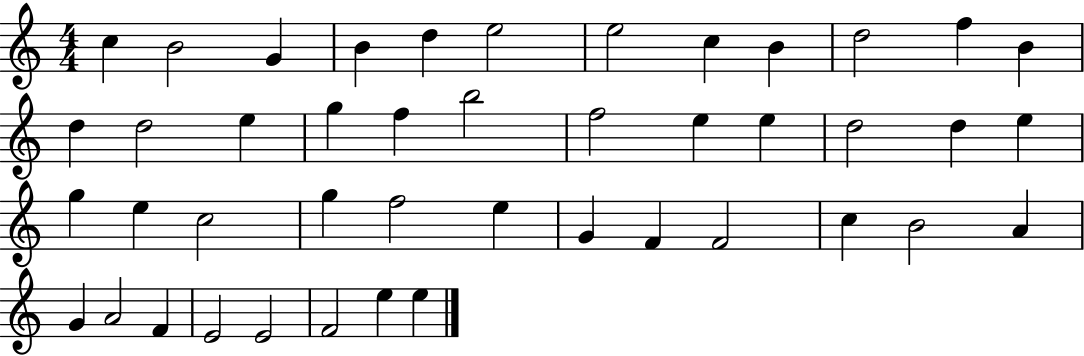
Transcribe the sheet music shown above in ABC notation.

X:1
T:
M:4/4
L:1/8
K:C
c2 B4 G2 | B2 d2 e4 | e4 c2 B2 | d4 f2 B2 |
d2 d4 e2 | g2 f2 b4 | f4 e2 e2 | d4 d2 e2 |
g2 e2 c4 | g2 f4 e2 | G2 F2 F4 | c2 B4 A2 |
G2 A4 F2 | E4 E4 | F4 e2 e2 |]